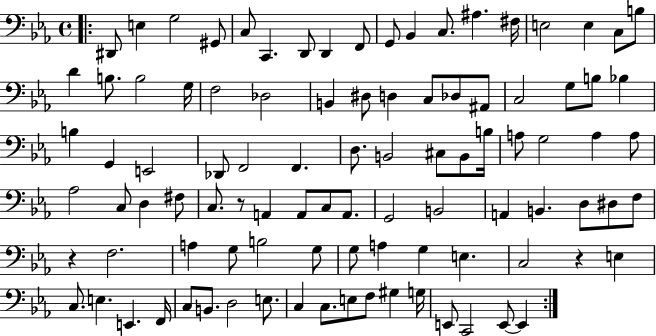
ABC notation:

X:1
T:
M:C
L:1/8
K:Eb clef=bass
|: ^D,, =E,2 G,4 ^G,, | C, C,,3 D,, D,,2 F,, | G,, B,,2 C,3/2 ^A,3 ^F,/2 | =E,4 =E,2 C, =B, |
D2 =B,3/2 =B,4 G,/2 | F,4 _D,4 | =B,,2 ^D, =D,2 C, _D, ^A,, | C,4 G, =B, _B,2 |
=B,2 G,,2 =E,,4 | _D,, F,,4 F,,3 | D,3/2 =B,,4 ^C, =B,, =B,/2 | =A, G,4 =A,2 =A, |
A,4 C, D,2 ^F, | C,3/2 z =A,,2 =A,, C, =A,,3/2 | G,,4 =B,,4 | =A,,2 =B,,3 D, ^D, F, |
z2 F,6 | =A,2 G, =B,4 G, | G, =A,2 G,2 =E,3 | C,4 z2 =E,2 |
C,3/2 =E,3 =E,,3 F,,/2 | C, =B,,3/2 D,4 =E,3/2 | C,2 C,3/2 =E, F, ^G,2 =G,/2 | =E,, C,,4 =E,,- =E,,2 :|